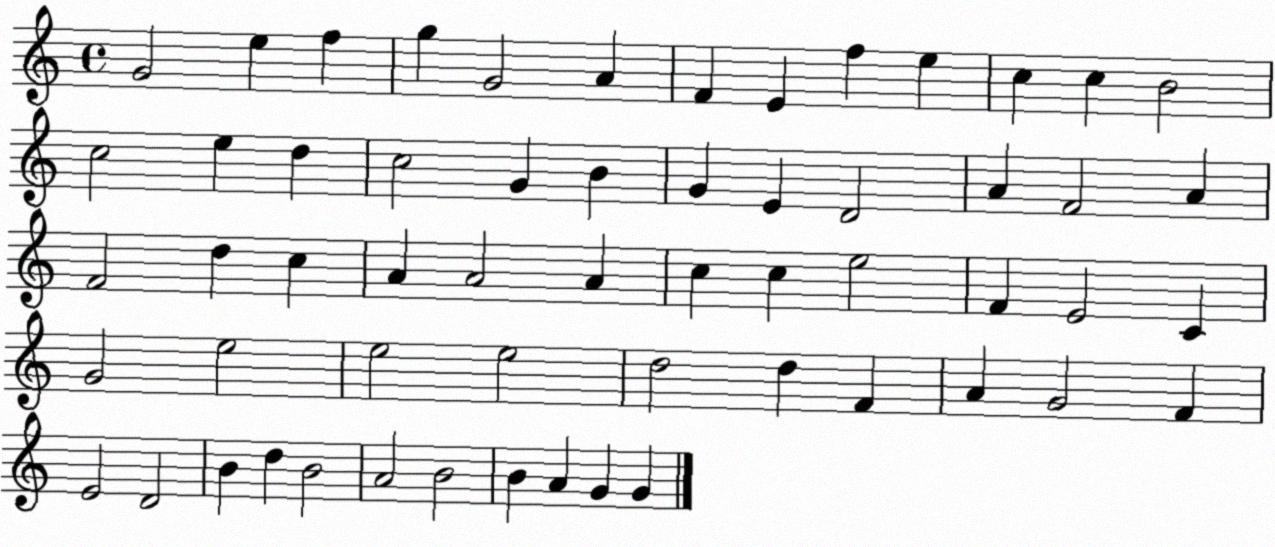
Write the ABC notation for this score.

X:1
T:
M:C
L:1/8
K:C
G4 e2 f2 | g2 G4 A2 | F2 E2 f2 e2 | c2 c2 B4 |
c4 e2 d2 | c4 G2 B2 | G2 E2 D4 | A2 F4 A2 |
F4 d2 c2 | A2 A4 A2 | c2 c2 e4 | F2 E4 C2 |
G4 e4 | e4 e4 | d4 d2 F2 | A2 G4 F2 |
E4 D4 | B2 d2 B4 | A4 B4 | B2 A2 G2 G2 |]